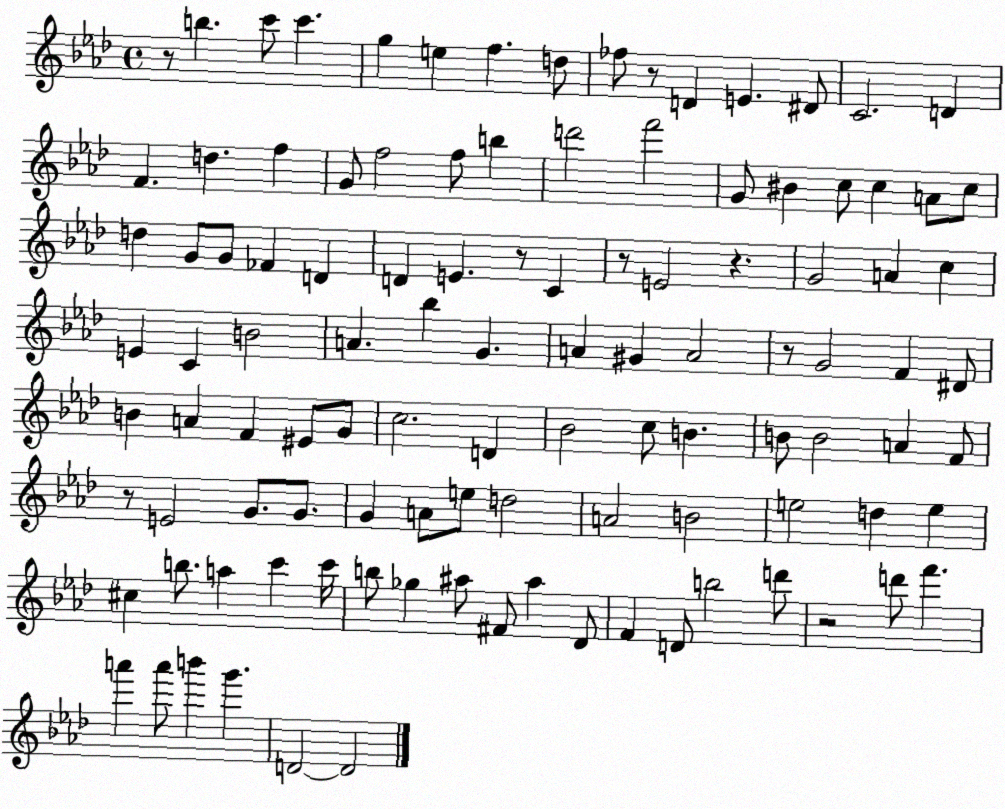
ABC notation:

X:1
T:
M:C
L:1/8
K:Ab
z =b3 c' c'3 | g2 =e2 f3 =d | _f z =D2 =E3 ^D | C6 =D2 |
F3 =d3 f2 | G f4 f =b2 | =d'4 f'4 | G ^B2 c c2 =A c |
=d2 G G _F2 =D2 | =D2 =E3 z C2 | z =E4 z3 | G4 =A2 c2 |
=E2 C2 =B4 | =A3 b2 G3 | =A2 ^G2 =A4 | z G4 F2 ^D |
=B2 =A2 F2 ^E G | c6 =D2 | B4 c =B3 | =B =B4 =A2 F |
z =E4 G3/2 G3/2 | G2 =A =e =d4 | =A4 =B4 | =e4 =d2 =e2 |
^c2 =b3/2 =a2 =c'2 =c'/2 | =b _g2 ^a ^F ^a2 D | F2 =D =b4 =d' | z4 =d' f'3 |
=a'2 =a' =b'2 g'3 | =D4- =D4 |]